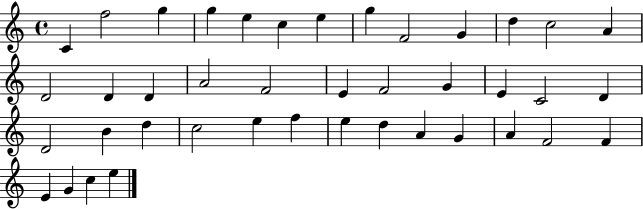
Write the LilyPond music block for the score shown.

{
  \clef treble
  \time 4/4
  \defaultTimeSignature
  \key c \major
  c'4 f''2 g''4 | g''4 e''4 c''4 e''4 | g''4 f'2 g'4 | d''4 c''2 a'4 | \break d'2 d'4 d'4 | a'2 f'2 | e'4 f'2 g'4 | e'4 c'2 d'4 | \break d'2 b'4 d''4 | c''2 e''4 f''4 | e''4 d''4 a'4 g'4 | a'4 f'2 f'4 | \break e'4 g'4 c''4 e''4 | \bar "|."
}